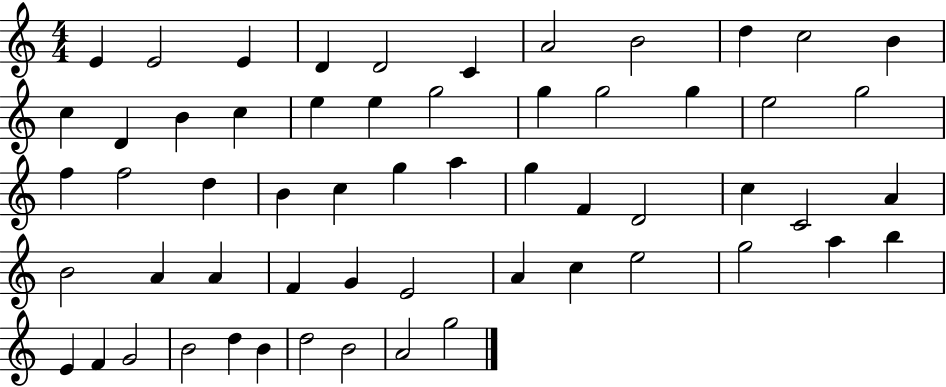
E4/q E4/h E4/q D4/q D4/h C4/q A4/h B4/h D5/q C5/h B4/q C5/q D4/q B4/q C5/q E5/q E5/q G5/h G5/q G5/h G5/q E5/h G5/h F5/q F5/h D5/q B4/q C5/q G5/q A5/q G5/q F4/q D4/h C5/q C4/h A4/q B4/h A4/q A4/q F4/q G4/q E4/h A4/q C5/q E5/h G5/h A5/q B5/q E4/q F4/q G4/h B4/h D5/q B4/q D5/h B4/h A4/h G5/h